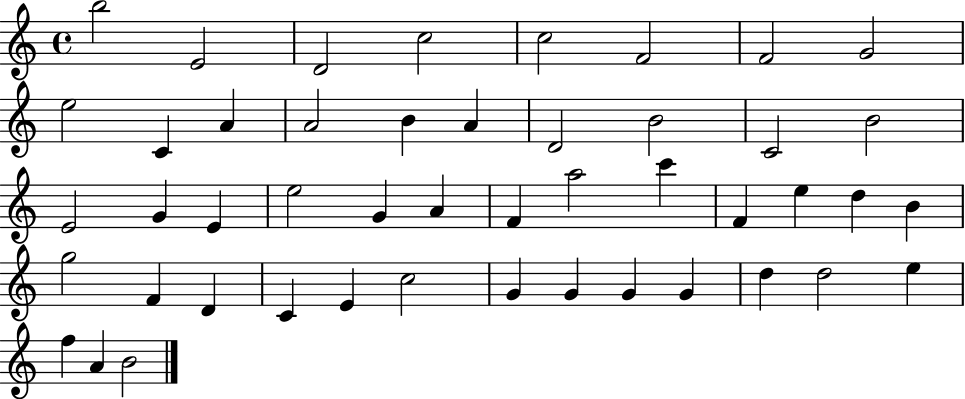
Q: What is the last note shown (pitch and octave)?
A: B4